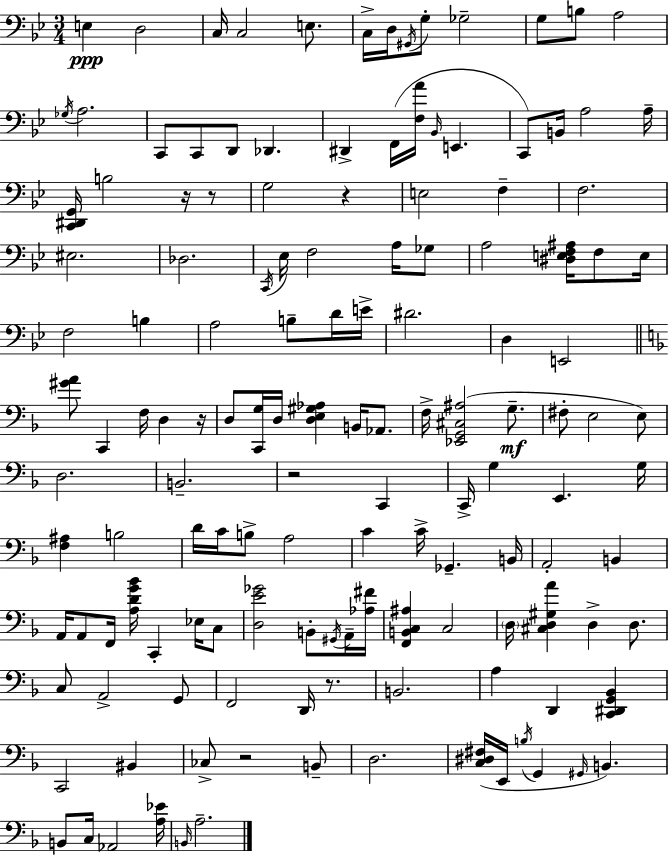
X:1
T:
M:3/4
L:1/8
K:Gm clef=bass
!ppp!=E,2 D,4 | C,/2 C,4 =E,3/2 | !accent!C,/2 D,/2 {/^G,,/2} .=G, !tenuto!_G,4 | G, =B, A,4 |
{/_G,/2} A,6 | C,, C,, D,, _D,,3 | !accent!^D,,2 (F,,/2 [F,A]/2 {B,,/2} =E,,3 | C,,) =B,,/2 A,4 !tenuto!A,/2 |
[C,,^D,,G,,]/2 =B,4 z/2 z | G,4 z2 | =E,4 !tenuto!F,2 | F,6 |
^E,6 | _D,6 | {/C,,/2} E,/2 F,4 A,/2 _G, | A,4 [^D,=E,F,^A,]/2 F, =E,/2 |
F,4 =B,2 | A,4 !tenuto!=B, D/2 !accent!=E/2 | ^D6 | D,2 =E,,4 ||
K:F clef=bass
[^GA] C,,2 F,/2 D,2 z/2 | D, [C,,G,]/2 D,/2 [D,E,^G,_A,]2 =B,,/2 _A,,3/2 | !accent!F,/2 ([_E,,G,,^C,^A,]4 !mf!!tenuto!G,3/2 | .^F, E,4 E,) |
D,6 | !tenuto!=B,,6 | z4 C,,2 | !accent!C,,/2 G,2 E,,3 G,/2 |
[F,^A,]2 =B,4 | D/2 C/2 !accent!=B, A,4 | C2 !accent!C/2 !tenuto!_G,,3 =B,,/2 | .A,,4 =B,,2 |
A,,/2 A,, F,,/2 [A,DGB]/2 .C,,2 _E,/2 C, | [D,E_G]4 .=B,, {/^G,,/2} !tenuto!A,,/2 [_A,^F]/2 | [F,,=B,,C,^A,]2 C,4 | D,/2 [^C,D,^G,A]2 !accent!D,2 D,3/2 |
C, !accent!A,,4 G,, | F,,4 D,,/2 z3/2 | =B,,6 | A,2 D,,2 [C,,^D,,G,,B,,]2 |
C,,4 ^B,,2 | !accent!_C, z4 !tenuto!=B,, | D,6 | ([C,^D,^F,]/2 E,,/2 {/=B,/2} G,,2 {^G,,/2} =B,,3) |
=B,, C,/2 _A,,4 [=A,_E]/2 | {=B,,/2} !tenuto!A,6 |]